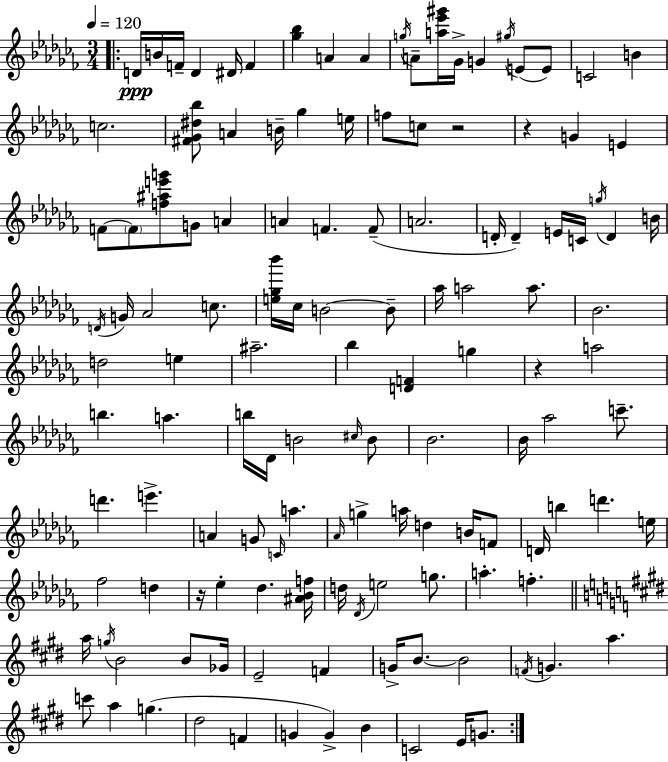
X:1
T:
M:3/4
L:1/8
Q:1/4=120
K:Abm
|: !ppp!=D/2 =B/2 !tenuto!=F/2 =D2 ^D/2 =F2 | [gb]2 =A2 =A2 | {/=g/2} !tenuto!=A [=ae'^g']/2 !accent!_G/2 =G2 {/^g/2} (=E =E) | =C4 =B2 |
=c6 | [^FG^db] =A2 !tenuto!=B/2 g2 =e/2 | =f =c z4 | z2 =G2 =E2 |
=F- =F [=f^a=e'=g'] =G =A2 | =A2 =F3 (!tenuto!=F | =A6 | .=D/2 !tenuto!=D2) =E/2 =C/2 {/=g/2} =D2 =B/2 |
{/=D/2} =G/2 A4 =c3/2 | [=egb']/2 c/2 =B4- !tenuto!=B | a/2 =a4 =a3/2 | B6 |
=d4 =e2 | !tenuto!^a6 | b2 [=D=F]2 =g2 | z2 =a4 |
=b3 =a3 | =b/2 D/2 =B4 {^c/2} =B | B6 | B/2 a4 !tenuto!=c'3/2 |
=d'3 !accent!=e'3 | =A2 =G {=C/2} =a3 | {A/2} !accent!=g2 =a/2 =d2 =B/2 =F | =D/2 =b2 =d'3 =e/2 |
f4 =d2 | z/2 .e2 d3 [^AB=f]/2 | =d/2 {/_D/2} =e4 =g3/2 | .=a3 .=f3 ||
K:E
a/2 {/=g/2} B4 B _G/2 | !tenuto!E4 =F2 | !accent!=G/2 B3/2- B4 | {/=F/2} =G3 a3 |
=c' a2 (=g3 | d4 =F2 | =G2 !accent!=G2) B2 | =C4 E/2 =G3/2 :|